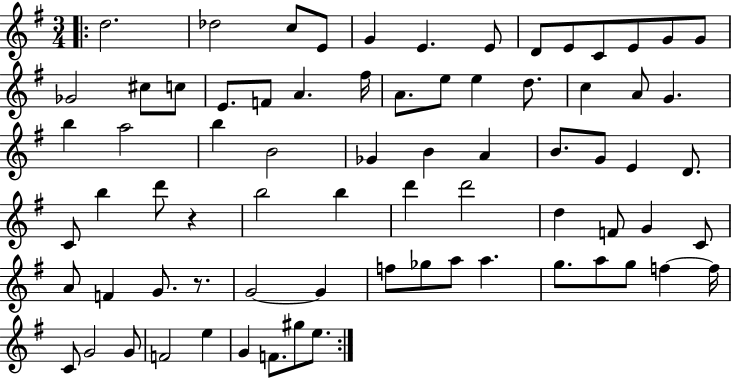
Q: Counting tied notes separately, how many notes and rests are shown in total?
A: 74